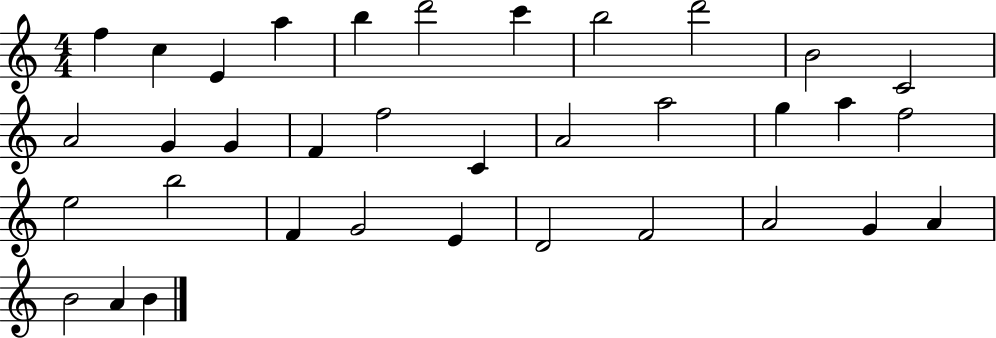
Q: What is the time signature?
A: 4/4